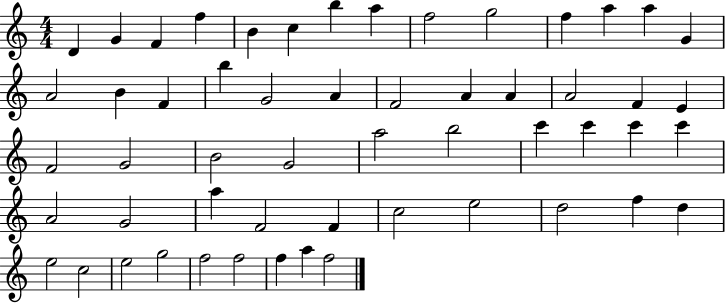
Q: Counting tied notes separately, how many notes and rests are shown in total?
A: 55